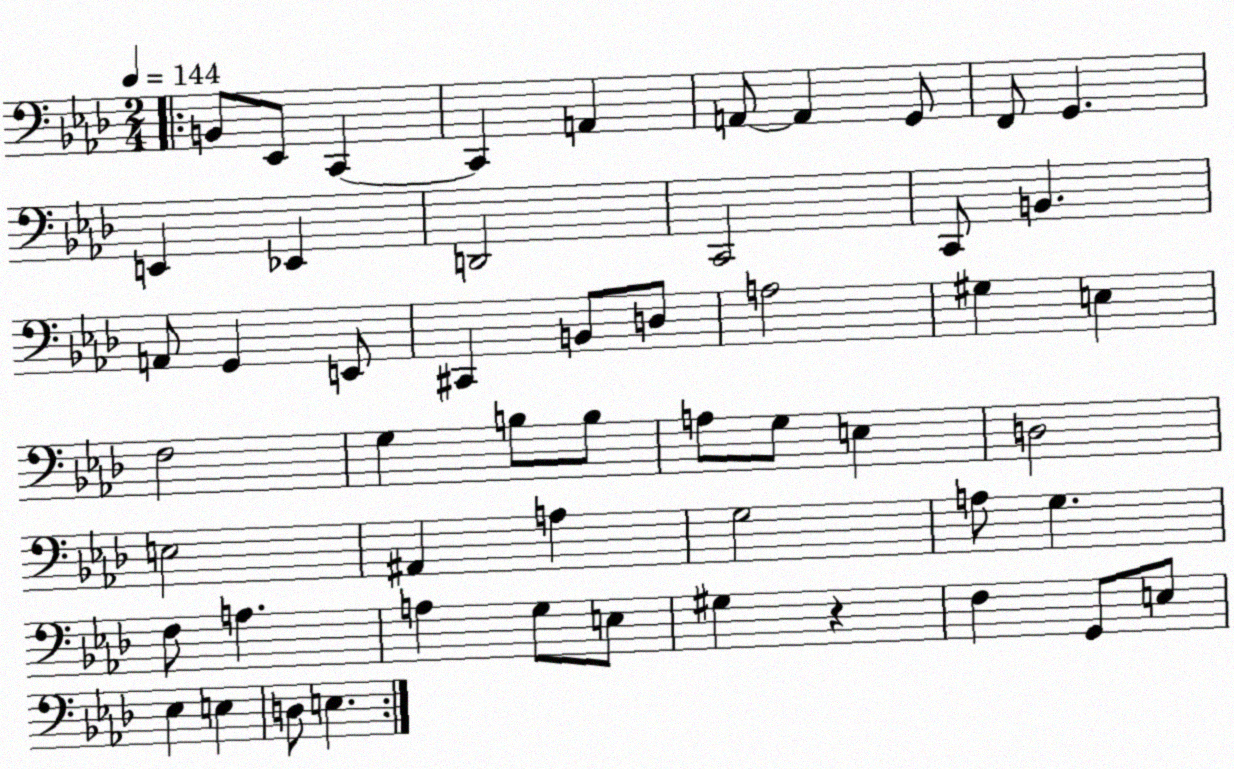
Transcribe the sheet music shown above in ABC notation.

X:1
T:
M:2/4
L:1/8
Q:1/4=144
K:Ab clef=bass
|: =B,, E,, C,,2- | C,,2 =A,,2 | =A,,- =A,,2 G,, | F,, G,,3 |
=E,,2 _E,,2 | =D,,4 | C,,4 | C,, =B,,3 |
=A,, G,,2 =E,, | ^C,,2 =B,, =D, | =A,4 | ^G,2 =E,2 |
F,4 | G,2 =B, =B, | =A, G, =E,2 | =D,4 |
=E,4 | ^A,,2 =A,2 | G,4 | =A, G,3 |
F, =A,3 | =A,2 G, =E, | ^G,2 z2 | F,2 G,, =E, |
E,2 =E,2 | =D, =E,3 :|